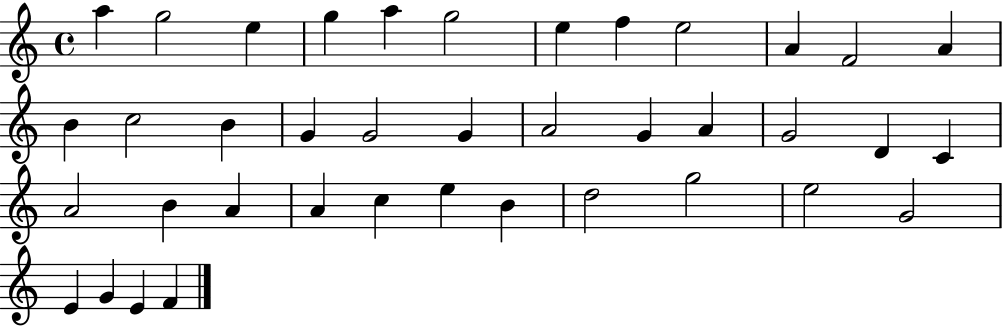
{
  \clef treble
  \time 4/4
  \defaultTimeSignature
  \key c \major
  a''4 g''2 e''4 | g''4 a''4 g''2 | e''4 f''4 e''2 | a'4 f'2 a'4 | \break b'4 c''2 b'4 | g'4 g'2 g'4 | a'2 g'4 a'4 | g'2 d'4 c'4 | \break a'2 b'4 a'4 | a'4 c''4 e''4 b'4 | d''2 g''2 | e''2 g'2 | \break e'4 g'4 e'4 f'4 | \bar "|."
}